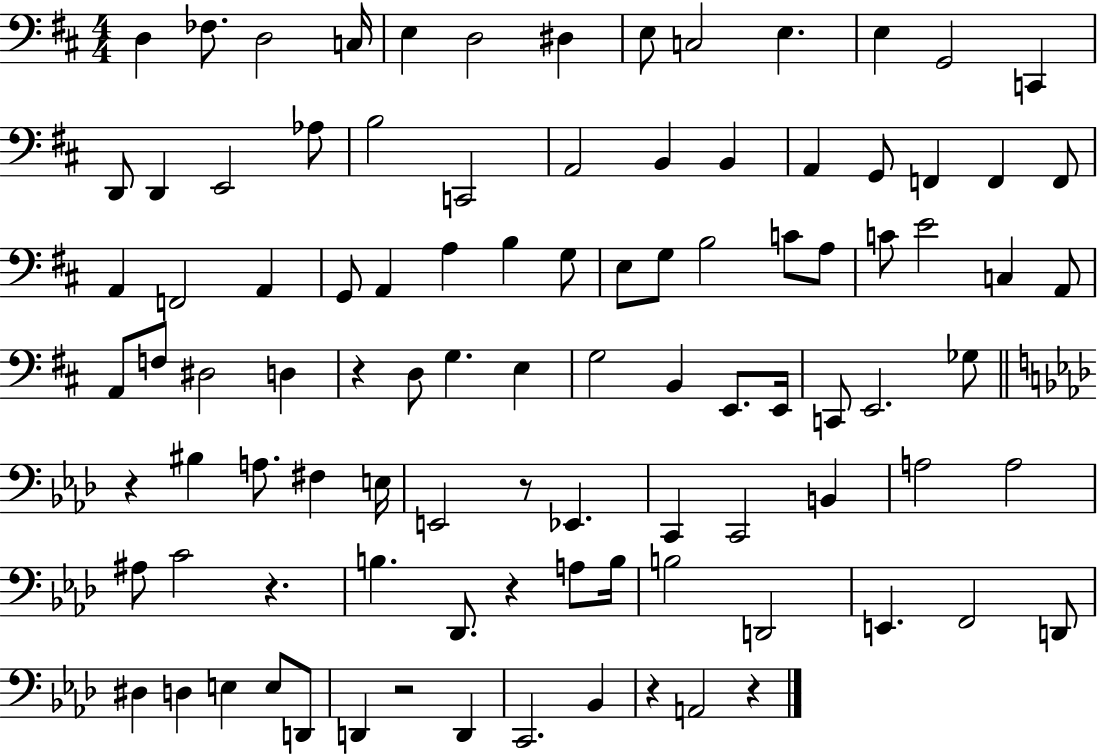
{
  \clef bass
  \numericTimeSignature
  \time 4/4
  \key d \major
  d4 fes8. d2 c16 | e4 d2 dis4 | e8 c2 e4. | e4 g,2 c,4 | \break d,8 d,4 e,2 aes8 | b2 c,2 | a,2 b,4 b,4 | a,4 g,8 f,4 f,4 f,8 | \break a,4 f,2 a,4 | g,8 a,4 a4 b4 g8 | e8 g8 b2 c'8 a8 | c'8 e'2 c4 a,8 | \break a,8 f8 dis2 d4 | r4 d8 g4. e4 | g2 b,4 e,8. e,16 | c,8 e,2. ges8 | \break \bar "||" \break \key aes \major r4 bis4 a8. fis4 e16 | e,2 r8 ees,4. | c,4 c,2 b,4 | a2 a2 | \break ais8 c'2 r4. | b4. des,8. r4 a8 b16 | b2 d,2 | e,4. f,2 d,8 | \break dis4 d4 e4 e8 d,8 | d,4 r2 d,4 | c,2. bes,4 | r4 a,2 r4 | \break \bar "|."
}